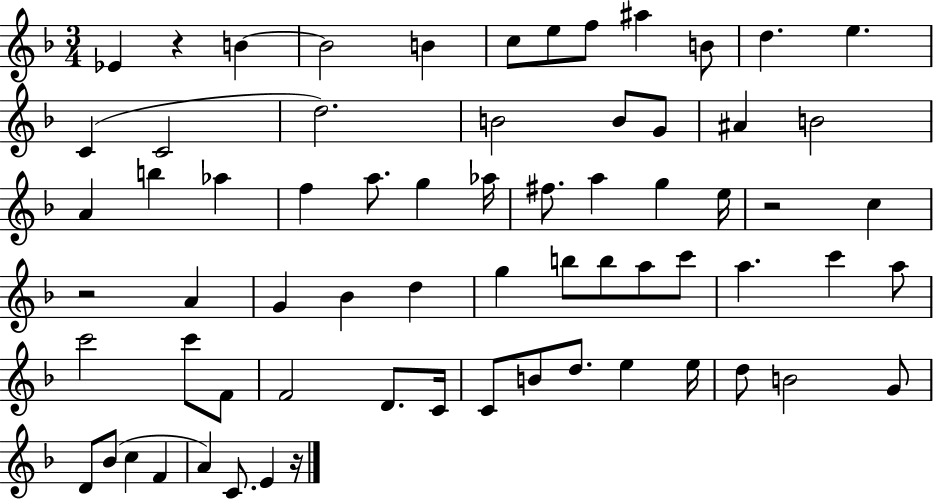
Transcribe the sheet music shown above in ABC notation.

X:1
T:
M:3/4
L:1/8
K:F
_E2 z2 =B2- | =B4 =B2 | c e f ^a2 =B | d3 e3 |
(C2 C4 | d6) | =B4 =B G | ^A2 =B4 |
A2 =b2 _a2 | f2 a3/2 g2 _a/2 | ^f3/2 a2 g2 e/2 | z4 c2 |
z4 A2 | G2 B2 d2 | g2 =b =b a c' | a3 c'2 a |
c'4 c' F | F4 D3/2 C/2 | C =B d3/2 e2 e/2 | d =B4 G |
D (B c2 F2 | A2) C3/2 E2 z/2 |]